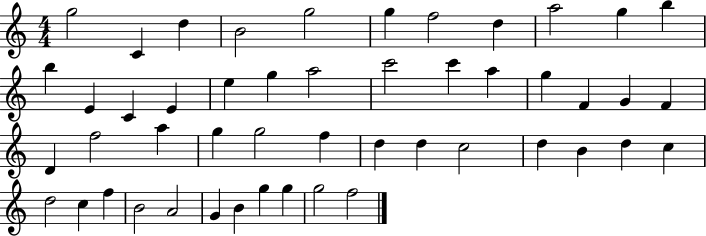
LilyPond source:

{
  \clef treble
  \numericTimeSignature
  \time 4/4
  \key c \major
  g''2 c'4 d''4 | b'2 g''2 | g''4 f''2 d''4 | a''2 g''4 b''4 | \break b''4 e'4 c'4 e'4 | e''4 g''4 a''2 | c'''2 c'''4 a''4 | g''4 f'4 g'4 f'4 | \break d'4 f''2 a''4 | g''4 g''2 f''4 | d''4 d''4 c''2 | d''4 b'4 d''4 c''4 | \break d''2 c''4 f''4 | b'2 a'2 | g'4 b'4 g''4 g''4 | g''2 f''2 | \break \bar "|."
}